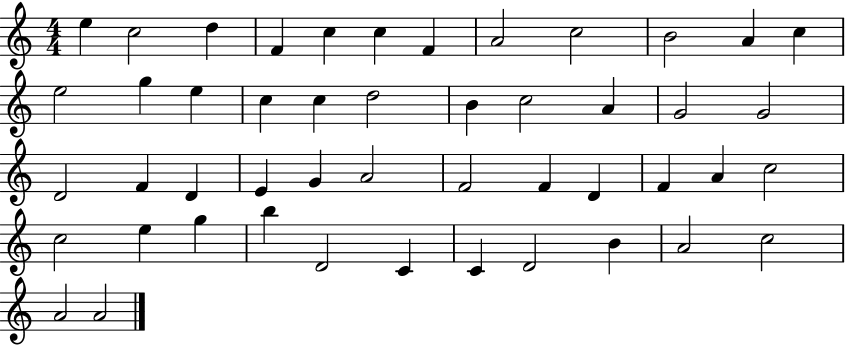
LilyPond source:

{
  \clef treble
  \numericTimeSignature
  \time 4/4
  \key c \major
  e''4 c''2 d''4 | f'4 c''4 c''4 f'4 | a'2 c''2 | b'2 a'4 c''4 | \break e''2 g''4 e''4 | c''4 c''4 d''2 | b'4 c''2 a'4 | g'2 g'2 | \break d'2 f'4 d'4 | e'4 g'4 a'2 | f'2 f'4 d'4 | f'4 a'4 c''2 | \break c''2 e''4 g''4 | b''4 d'2 c'4 | c'4 d'2 b'4 | a'2 c''2 | \break a'2 a'2 | \bar "|."
}